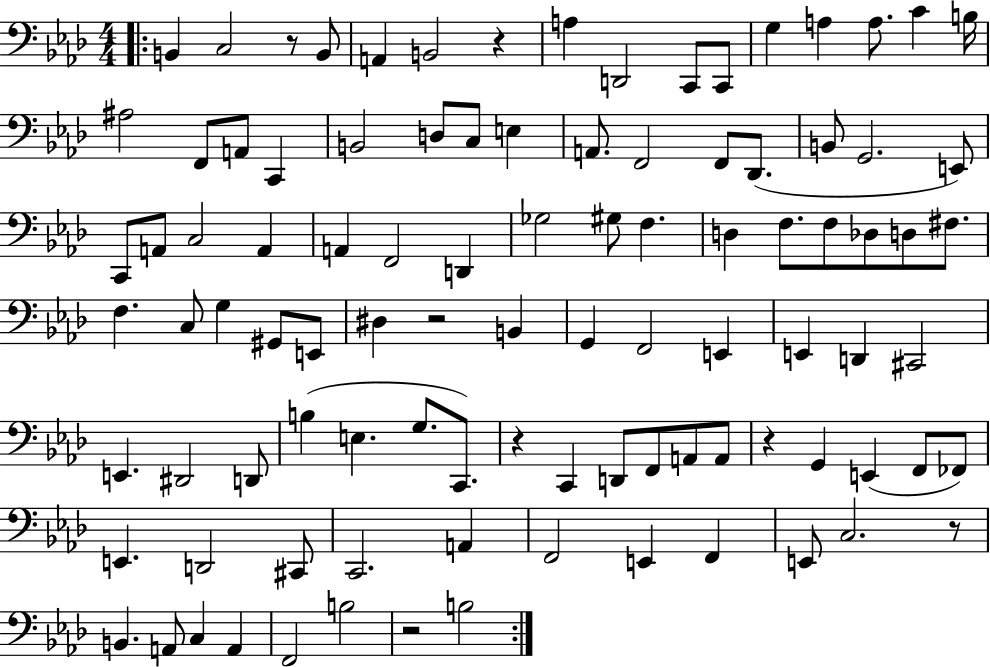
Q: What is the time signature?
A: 4/4